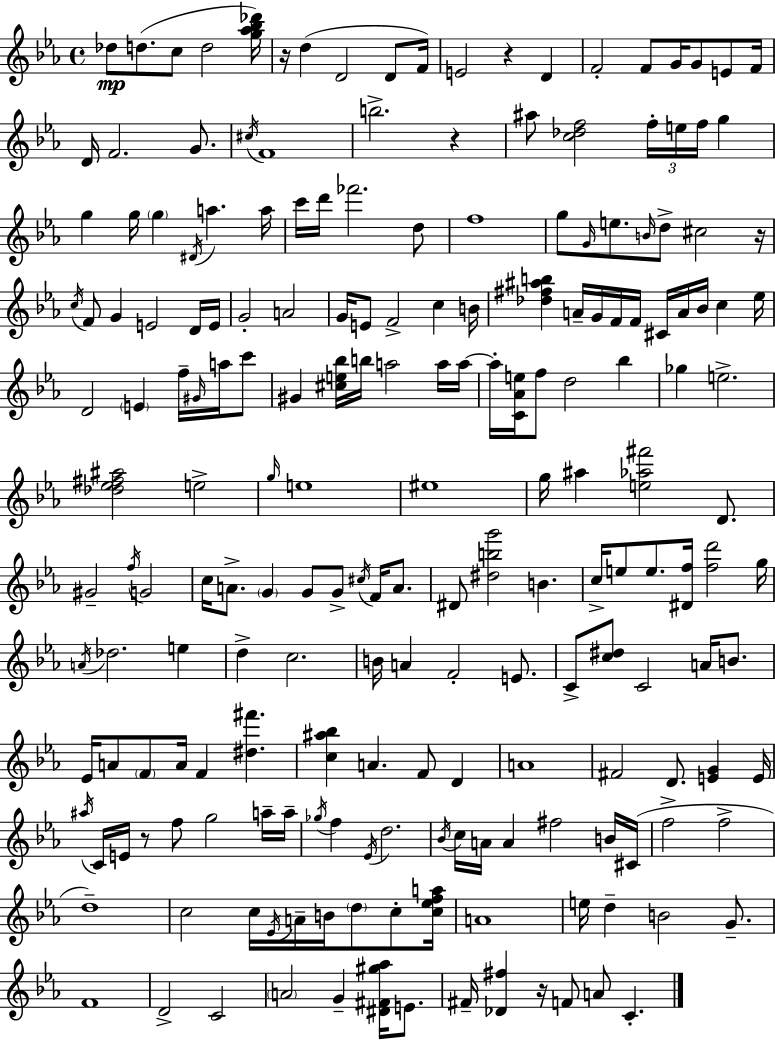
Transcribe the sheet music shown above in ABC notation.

X:1
T:
M:C
L:1/8
K:Eb
!mp!_d (=d3/2 c =d4 [gab_d']/2) | z/2 (d2 D4 D F/2) | =E4 z2 D2 | .F4 F G/2 G =E F/2 |
D/2 F6 G3/2 | {/^c/2} F8 | !accent!=b6 z2 | ^a [c_df]4 (3.f/2 =e/2 f/2 g2 |
g2 g/2 g2 {/^D/2} =a3 =a/2 | c'/2 d'/2 _f'6 d | f8 | g {G/2} =e3/2 {=B/2} !accent!d ^c4 z/2 |
{/c/2} F G2 =E4 D/2 =E/2 | .G4 =A4 | G/2 =E !accent!F4 c2 =B/2 | [_d^f^a=b]2 !tenuto!=A/2 G/2 =F/2 =F/2 ^C/2 =A/2 _B/2 =c2 e/2 |
D4 =E2 !tenuto!f/2 {^G/2} =a/2 c' | ^G2 [^c=eb]/2 =b/2 =a4 =a/2 =a/2- | .=a/2 [C_A=e]/2 f d4 b2 | _g2 !accent!=e6 |
[_de^f^a]4 !accent!=e4 | {g/2} =e8 | ^e8 | g/2 ^a2 [=e_a^f']4 D3/2 |
!tenuto!^G4 {/f/2} =G4 | c/2 !accent!=A3/2 G2 G !accent!G {/^c/2} F/2 =A3/2 | ^D [^d=bg']4 =B3 | !accent!c/2 =e =e3/2 [^Df]/2 [f=d']4 g/2 |
{/=A/2} _d6 =e2 | !accent!d2 c6 | =B/2 =A2 .F4 =E3/2 | !accent!C [c^d] C4 =A/2 =B3/2 |
E/2 =A F =A/2 F2 [^d^f']3 | [c^ab]2 =A3 F D2 | =A8 | ^F4 D3/2 [=EG]2 =E/2 |
{/^a/2} C/2 =E/2 z f g4 !tenuto!=a/2 !tenuto!=a/2 | {/_g/2} f2 {/E/2} d6 | {/B/2} c/2 =A/2 =A2 ^f4 =B/2 (^C/2 | !accent!f4 !accent!f4 |
!tenuto!d8) | c4 c/2 {/E/2} !tenuto!=A/2 =B/2 d .c [cef=a]/2 | =A8 | =e/2 !tenuto!d2 =B4 !tenuto!G3/2 |
F8 | !accent!D4 C4 | =A4 !tenuto!G2 [^D^F^g_a]/2 =E3/2 | !tenuto!^F/2 [_D^f]2 z/2 =F =A .C3 |]